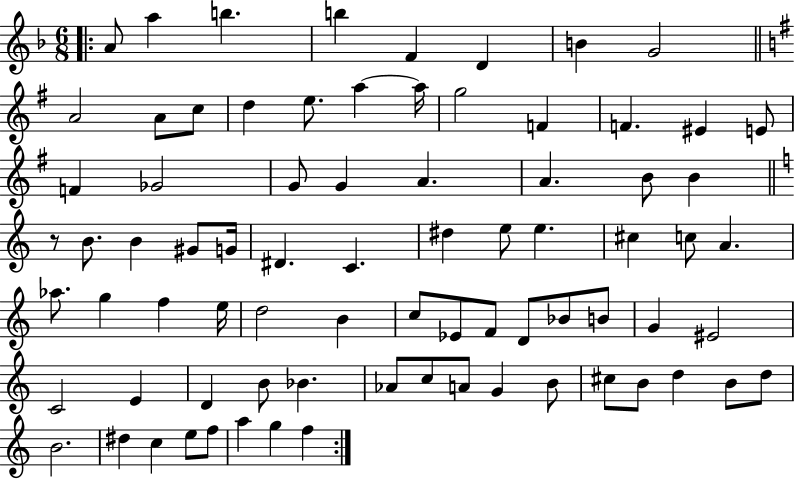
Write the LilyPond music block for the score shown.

{
  \clef treble
  \numericTimeSignature
  \time 6/8
  \key f \major
  \repeat volta 2 { \bar ".|:" a'8 a''4 b''4. | b''4 f'4 d'4 | b'4 g'2 | \bar "||" \break \key e \minor a'2 a'8 c''8 | d''4 e''8. a''4~ a''16 | g''2 f'4 | f'4. eis'4 e'8 | \break f'4 ges'2 | g'8 g'4 a'4. | a'4. b'8 b'4 | \bar "||" \break \key c \major r8 b'8. b'4 gis'8 g'16 | dis'4. c'4. | dis''4 e''8 e''4. | cis''4 c''8 a'4. | \break aes''8. g''4 f''4 e''16 | d''2 b'4 | c''8 ees'8 f'8 d'8 bes'8 b'8 | g'4 eis'2 | \break c'2 e'4 | d'4 b'8 bes'4. | aes'8 c''8 a'8 g'4 b'8 | cis''8 b'8 d''4 b'8 d''8 | \break b'2. | dis''4 c''4 e''8 f''8 | a''4 g''4 f''4 | }
}